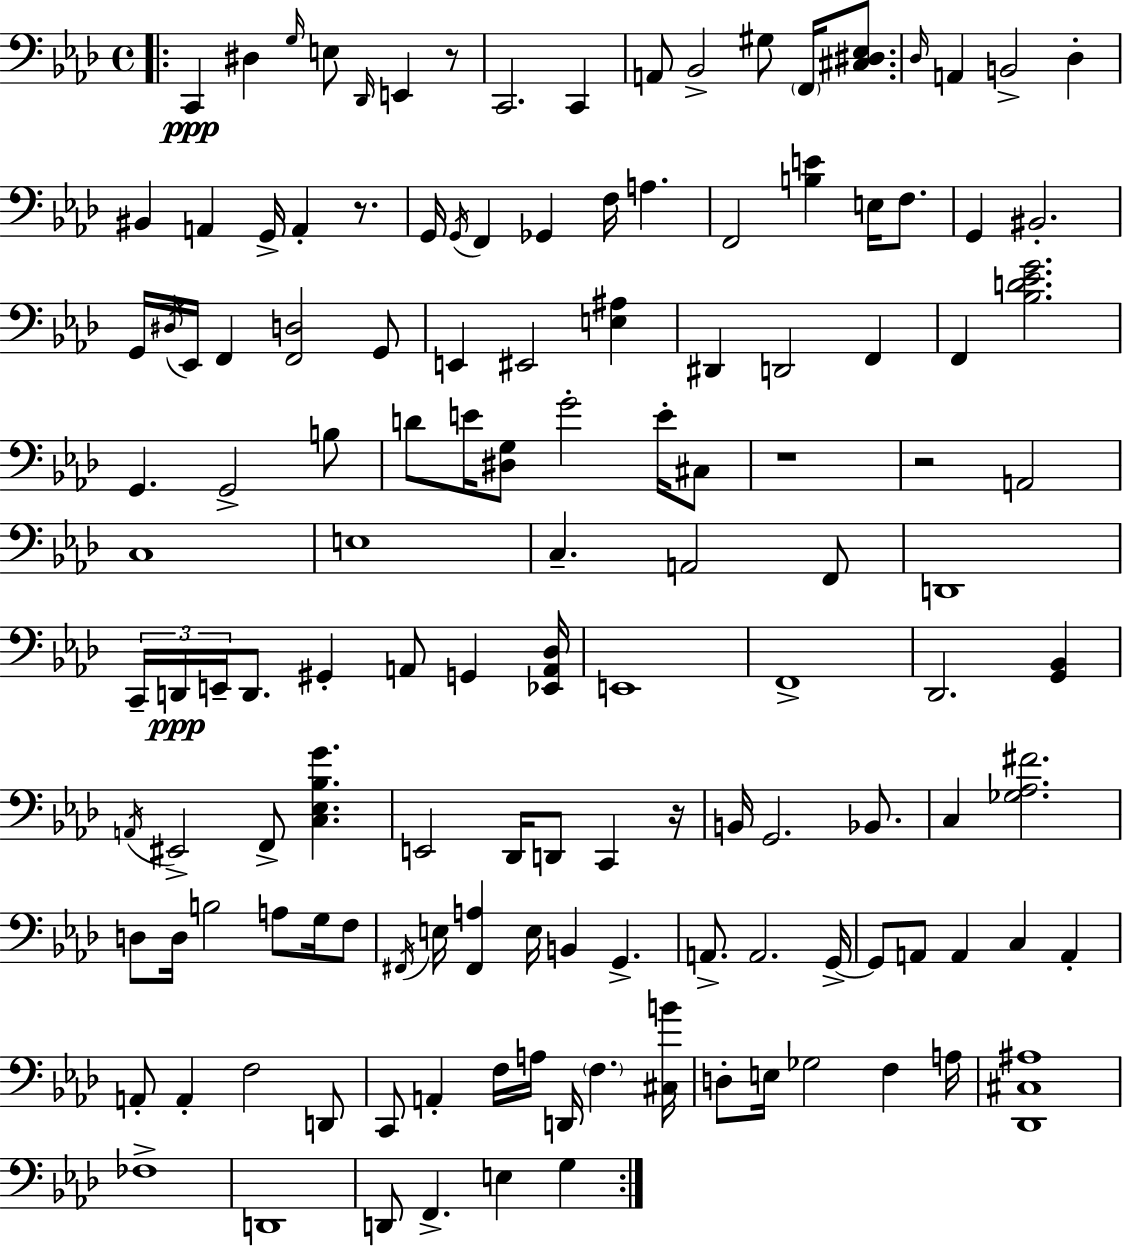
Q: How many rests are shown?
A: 5